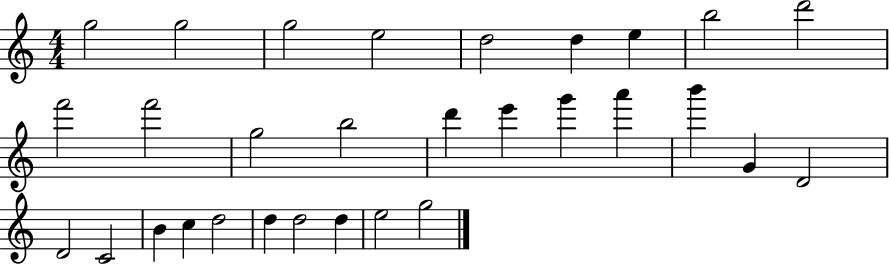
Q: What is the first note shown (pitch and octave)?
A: G5